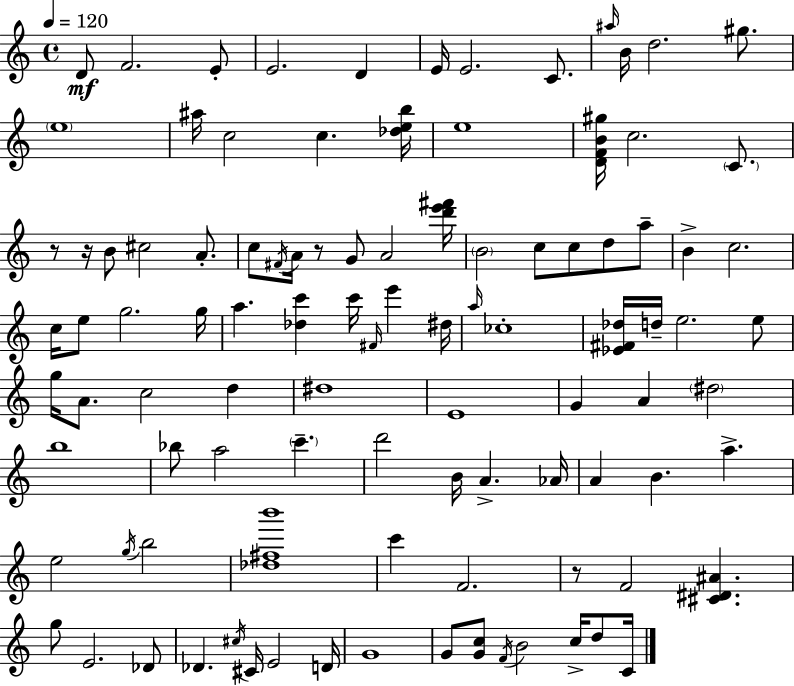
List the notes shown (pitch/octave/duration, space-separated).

D4/e F4/h. E4/e E4/h. D4/q E4/s E4/h. C4/e. {A#5/s} B4/s D5/h. G#5/e. E5/w A#5/s C5/h C5/q. [Db5,E5,B5]/s E5/w [D4,F4,B4,G#5]/s C5/h. C4/e. R/e R/s B4/e C#5/h A4/e. C5/e {F#4/s} A4/s R/e G4/e A4/h [D6,E6,F#6]/s B4/h C5/e C5/e D5/e A5/e B4/q C5/h. C5/s E5/e G5/h. G5/s A5/q. [Db5,C6]/q C6/s {F#4/s} E6/q D#5/s {A5/s} Cb5/w [Eb4,F#4,Db5]/s D5/s E5/h. E5/e G5/s A4/e. C5/h D5/q D#5/w E4/w G4/q A4/q D#5/h B5/w Bb5/e A5/h C6/q. D6/h B4/s A4/q. Ab4/s A4/q B4/q. A5/q. E5/h {G5/s} B5/h [Db5,F#5,B6]/w C6/q F4/h. R/e F4/h [C#4,D#4,A#4]/q. G5/e E4/h. Db4/e Db4/q. {C#5/s} C#4/s E4/h D4/s G4/w G4/e [G4,C5]/e {F4/s} B4/h C5/s D5/e C4/s